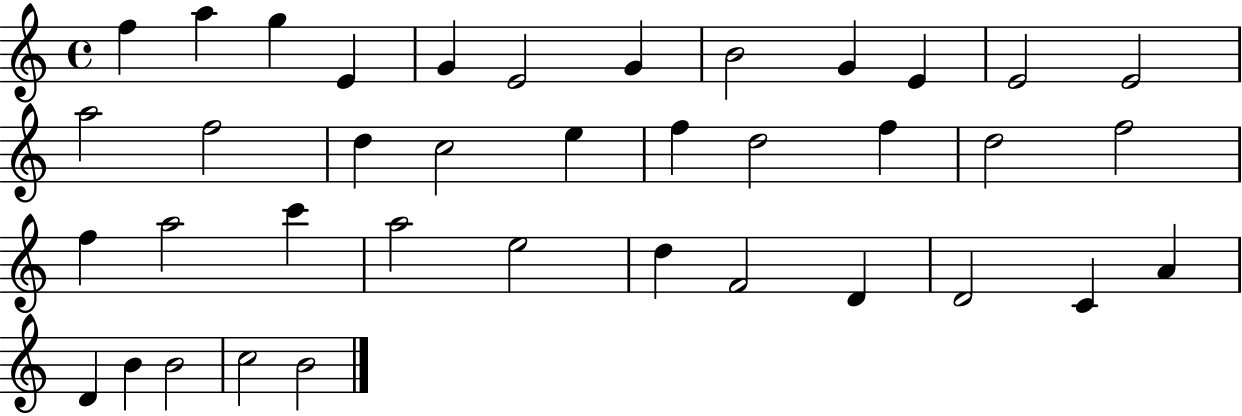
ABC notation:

X:1
T:
M:C
L:1/8
K:C
f2 a2 g2 E2 | G2 E4 G2 | B4 G2 E2 | E4 E4 |
a4 f4 | d2 c4 e2 | f2 d4 f2 | d4 f4 |
f2 a4 c'2 | a4 e4 | d2 F4 D2 | D4 C2 A2 |
D2 B2 B4 | c4 B4 |]